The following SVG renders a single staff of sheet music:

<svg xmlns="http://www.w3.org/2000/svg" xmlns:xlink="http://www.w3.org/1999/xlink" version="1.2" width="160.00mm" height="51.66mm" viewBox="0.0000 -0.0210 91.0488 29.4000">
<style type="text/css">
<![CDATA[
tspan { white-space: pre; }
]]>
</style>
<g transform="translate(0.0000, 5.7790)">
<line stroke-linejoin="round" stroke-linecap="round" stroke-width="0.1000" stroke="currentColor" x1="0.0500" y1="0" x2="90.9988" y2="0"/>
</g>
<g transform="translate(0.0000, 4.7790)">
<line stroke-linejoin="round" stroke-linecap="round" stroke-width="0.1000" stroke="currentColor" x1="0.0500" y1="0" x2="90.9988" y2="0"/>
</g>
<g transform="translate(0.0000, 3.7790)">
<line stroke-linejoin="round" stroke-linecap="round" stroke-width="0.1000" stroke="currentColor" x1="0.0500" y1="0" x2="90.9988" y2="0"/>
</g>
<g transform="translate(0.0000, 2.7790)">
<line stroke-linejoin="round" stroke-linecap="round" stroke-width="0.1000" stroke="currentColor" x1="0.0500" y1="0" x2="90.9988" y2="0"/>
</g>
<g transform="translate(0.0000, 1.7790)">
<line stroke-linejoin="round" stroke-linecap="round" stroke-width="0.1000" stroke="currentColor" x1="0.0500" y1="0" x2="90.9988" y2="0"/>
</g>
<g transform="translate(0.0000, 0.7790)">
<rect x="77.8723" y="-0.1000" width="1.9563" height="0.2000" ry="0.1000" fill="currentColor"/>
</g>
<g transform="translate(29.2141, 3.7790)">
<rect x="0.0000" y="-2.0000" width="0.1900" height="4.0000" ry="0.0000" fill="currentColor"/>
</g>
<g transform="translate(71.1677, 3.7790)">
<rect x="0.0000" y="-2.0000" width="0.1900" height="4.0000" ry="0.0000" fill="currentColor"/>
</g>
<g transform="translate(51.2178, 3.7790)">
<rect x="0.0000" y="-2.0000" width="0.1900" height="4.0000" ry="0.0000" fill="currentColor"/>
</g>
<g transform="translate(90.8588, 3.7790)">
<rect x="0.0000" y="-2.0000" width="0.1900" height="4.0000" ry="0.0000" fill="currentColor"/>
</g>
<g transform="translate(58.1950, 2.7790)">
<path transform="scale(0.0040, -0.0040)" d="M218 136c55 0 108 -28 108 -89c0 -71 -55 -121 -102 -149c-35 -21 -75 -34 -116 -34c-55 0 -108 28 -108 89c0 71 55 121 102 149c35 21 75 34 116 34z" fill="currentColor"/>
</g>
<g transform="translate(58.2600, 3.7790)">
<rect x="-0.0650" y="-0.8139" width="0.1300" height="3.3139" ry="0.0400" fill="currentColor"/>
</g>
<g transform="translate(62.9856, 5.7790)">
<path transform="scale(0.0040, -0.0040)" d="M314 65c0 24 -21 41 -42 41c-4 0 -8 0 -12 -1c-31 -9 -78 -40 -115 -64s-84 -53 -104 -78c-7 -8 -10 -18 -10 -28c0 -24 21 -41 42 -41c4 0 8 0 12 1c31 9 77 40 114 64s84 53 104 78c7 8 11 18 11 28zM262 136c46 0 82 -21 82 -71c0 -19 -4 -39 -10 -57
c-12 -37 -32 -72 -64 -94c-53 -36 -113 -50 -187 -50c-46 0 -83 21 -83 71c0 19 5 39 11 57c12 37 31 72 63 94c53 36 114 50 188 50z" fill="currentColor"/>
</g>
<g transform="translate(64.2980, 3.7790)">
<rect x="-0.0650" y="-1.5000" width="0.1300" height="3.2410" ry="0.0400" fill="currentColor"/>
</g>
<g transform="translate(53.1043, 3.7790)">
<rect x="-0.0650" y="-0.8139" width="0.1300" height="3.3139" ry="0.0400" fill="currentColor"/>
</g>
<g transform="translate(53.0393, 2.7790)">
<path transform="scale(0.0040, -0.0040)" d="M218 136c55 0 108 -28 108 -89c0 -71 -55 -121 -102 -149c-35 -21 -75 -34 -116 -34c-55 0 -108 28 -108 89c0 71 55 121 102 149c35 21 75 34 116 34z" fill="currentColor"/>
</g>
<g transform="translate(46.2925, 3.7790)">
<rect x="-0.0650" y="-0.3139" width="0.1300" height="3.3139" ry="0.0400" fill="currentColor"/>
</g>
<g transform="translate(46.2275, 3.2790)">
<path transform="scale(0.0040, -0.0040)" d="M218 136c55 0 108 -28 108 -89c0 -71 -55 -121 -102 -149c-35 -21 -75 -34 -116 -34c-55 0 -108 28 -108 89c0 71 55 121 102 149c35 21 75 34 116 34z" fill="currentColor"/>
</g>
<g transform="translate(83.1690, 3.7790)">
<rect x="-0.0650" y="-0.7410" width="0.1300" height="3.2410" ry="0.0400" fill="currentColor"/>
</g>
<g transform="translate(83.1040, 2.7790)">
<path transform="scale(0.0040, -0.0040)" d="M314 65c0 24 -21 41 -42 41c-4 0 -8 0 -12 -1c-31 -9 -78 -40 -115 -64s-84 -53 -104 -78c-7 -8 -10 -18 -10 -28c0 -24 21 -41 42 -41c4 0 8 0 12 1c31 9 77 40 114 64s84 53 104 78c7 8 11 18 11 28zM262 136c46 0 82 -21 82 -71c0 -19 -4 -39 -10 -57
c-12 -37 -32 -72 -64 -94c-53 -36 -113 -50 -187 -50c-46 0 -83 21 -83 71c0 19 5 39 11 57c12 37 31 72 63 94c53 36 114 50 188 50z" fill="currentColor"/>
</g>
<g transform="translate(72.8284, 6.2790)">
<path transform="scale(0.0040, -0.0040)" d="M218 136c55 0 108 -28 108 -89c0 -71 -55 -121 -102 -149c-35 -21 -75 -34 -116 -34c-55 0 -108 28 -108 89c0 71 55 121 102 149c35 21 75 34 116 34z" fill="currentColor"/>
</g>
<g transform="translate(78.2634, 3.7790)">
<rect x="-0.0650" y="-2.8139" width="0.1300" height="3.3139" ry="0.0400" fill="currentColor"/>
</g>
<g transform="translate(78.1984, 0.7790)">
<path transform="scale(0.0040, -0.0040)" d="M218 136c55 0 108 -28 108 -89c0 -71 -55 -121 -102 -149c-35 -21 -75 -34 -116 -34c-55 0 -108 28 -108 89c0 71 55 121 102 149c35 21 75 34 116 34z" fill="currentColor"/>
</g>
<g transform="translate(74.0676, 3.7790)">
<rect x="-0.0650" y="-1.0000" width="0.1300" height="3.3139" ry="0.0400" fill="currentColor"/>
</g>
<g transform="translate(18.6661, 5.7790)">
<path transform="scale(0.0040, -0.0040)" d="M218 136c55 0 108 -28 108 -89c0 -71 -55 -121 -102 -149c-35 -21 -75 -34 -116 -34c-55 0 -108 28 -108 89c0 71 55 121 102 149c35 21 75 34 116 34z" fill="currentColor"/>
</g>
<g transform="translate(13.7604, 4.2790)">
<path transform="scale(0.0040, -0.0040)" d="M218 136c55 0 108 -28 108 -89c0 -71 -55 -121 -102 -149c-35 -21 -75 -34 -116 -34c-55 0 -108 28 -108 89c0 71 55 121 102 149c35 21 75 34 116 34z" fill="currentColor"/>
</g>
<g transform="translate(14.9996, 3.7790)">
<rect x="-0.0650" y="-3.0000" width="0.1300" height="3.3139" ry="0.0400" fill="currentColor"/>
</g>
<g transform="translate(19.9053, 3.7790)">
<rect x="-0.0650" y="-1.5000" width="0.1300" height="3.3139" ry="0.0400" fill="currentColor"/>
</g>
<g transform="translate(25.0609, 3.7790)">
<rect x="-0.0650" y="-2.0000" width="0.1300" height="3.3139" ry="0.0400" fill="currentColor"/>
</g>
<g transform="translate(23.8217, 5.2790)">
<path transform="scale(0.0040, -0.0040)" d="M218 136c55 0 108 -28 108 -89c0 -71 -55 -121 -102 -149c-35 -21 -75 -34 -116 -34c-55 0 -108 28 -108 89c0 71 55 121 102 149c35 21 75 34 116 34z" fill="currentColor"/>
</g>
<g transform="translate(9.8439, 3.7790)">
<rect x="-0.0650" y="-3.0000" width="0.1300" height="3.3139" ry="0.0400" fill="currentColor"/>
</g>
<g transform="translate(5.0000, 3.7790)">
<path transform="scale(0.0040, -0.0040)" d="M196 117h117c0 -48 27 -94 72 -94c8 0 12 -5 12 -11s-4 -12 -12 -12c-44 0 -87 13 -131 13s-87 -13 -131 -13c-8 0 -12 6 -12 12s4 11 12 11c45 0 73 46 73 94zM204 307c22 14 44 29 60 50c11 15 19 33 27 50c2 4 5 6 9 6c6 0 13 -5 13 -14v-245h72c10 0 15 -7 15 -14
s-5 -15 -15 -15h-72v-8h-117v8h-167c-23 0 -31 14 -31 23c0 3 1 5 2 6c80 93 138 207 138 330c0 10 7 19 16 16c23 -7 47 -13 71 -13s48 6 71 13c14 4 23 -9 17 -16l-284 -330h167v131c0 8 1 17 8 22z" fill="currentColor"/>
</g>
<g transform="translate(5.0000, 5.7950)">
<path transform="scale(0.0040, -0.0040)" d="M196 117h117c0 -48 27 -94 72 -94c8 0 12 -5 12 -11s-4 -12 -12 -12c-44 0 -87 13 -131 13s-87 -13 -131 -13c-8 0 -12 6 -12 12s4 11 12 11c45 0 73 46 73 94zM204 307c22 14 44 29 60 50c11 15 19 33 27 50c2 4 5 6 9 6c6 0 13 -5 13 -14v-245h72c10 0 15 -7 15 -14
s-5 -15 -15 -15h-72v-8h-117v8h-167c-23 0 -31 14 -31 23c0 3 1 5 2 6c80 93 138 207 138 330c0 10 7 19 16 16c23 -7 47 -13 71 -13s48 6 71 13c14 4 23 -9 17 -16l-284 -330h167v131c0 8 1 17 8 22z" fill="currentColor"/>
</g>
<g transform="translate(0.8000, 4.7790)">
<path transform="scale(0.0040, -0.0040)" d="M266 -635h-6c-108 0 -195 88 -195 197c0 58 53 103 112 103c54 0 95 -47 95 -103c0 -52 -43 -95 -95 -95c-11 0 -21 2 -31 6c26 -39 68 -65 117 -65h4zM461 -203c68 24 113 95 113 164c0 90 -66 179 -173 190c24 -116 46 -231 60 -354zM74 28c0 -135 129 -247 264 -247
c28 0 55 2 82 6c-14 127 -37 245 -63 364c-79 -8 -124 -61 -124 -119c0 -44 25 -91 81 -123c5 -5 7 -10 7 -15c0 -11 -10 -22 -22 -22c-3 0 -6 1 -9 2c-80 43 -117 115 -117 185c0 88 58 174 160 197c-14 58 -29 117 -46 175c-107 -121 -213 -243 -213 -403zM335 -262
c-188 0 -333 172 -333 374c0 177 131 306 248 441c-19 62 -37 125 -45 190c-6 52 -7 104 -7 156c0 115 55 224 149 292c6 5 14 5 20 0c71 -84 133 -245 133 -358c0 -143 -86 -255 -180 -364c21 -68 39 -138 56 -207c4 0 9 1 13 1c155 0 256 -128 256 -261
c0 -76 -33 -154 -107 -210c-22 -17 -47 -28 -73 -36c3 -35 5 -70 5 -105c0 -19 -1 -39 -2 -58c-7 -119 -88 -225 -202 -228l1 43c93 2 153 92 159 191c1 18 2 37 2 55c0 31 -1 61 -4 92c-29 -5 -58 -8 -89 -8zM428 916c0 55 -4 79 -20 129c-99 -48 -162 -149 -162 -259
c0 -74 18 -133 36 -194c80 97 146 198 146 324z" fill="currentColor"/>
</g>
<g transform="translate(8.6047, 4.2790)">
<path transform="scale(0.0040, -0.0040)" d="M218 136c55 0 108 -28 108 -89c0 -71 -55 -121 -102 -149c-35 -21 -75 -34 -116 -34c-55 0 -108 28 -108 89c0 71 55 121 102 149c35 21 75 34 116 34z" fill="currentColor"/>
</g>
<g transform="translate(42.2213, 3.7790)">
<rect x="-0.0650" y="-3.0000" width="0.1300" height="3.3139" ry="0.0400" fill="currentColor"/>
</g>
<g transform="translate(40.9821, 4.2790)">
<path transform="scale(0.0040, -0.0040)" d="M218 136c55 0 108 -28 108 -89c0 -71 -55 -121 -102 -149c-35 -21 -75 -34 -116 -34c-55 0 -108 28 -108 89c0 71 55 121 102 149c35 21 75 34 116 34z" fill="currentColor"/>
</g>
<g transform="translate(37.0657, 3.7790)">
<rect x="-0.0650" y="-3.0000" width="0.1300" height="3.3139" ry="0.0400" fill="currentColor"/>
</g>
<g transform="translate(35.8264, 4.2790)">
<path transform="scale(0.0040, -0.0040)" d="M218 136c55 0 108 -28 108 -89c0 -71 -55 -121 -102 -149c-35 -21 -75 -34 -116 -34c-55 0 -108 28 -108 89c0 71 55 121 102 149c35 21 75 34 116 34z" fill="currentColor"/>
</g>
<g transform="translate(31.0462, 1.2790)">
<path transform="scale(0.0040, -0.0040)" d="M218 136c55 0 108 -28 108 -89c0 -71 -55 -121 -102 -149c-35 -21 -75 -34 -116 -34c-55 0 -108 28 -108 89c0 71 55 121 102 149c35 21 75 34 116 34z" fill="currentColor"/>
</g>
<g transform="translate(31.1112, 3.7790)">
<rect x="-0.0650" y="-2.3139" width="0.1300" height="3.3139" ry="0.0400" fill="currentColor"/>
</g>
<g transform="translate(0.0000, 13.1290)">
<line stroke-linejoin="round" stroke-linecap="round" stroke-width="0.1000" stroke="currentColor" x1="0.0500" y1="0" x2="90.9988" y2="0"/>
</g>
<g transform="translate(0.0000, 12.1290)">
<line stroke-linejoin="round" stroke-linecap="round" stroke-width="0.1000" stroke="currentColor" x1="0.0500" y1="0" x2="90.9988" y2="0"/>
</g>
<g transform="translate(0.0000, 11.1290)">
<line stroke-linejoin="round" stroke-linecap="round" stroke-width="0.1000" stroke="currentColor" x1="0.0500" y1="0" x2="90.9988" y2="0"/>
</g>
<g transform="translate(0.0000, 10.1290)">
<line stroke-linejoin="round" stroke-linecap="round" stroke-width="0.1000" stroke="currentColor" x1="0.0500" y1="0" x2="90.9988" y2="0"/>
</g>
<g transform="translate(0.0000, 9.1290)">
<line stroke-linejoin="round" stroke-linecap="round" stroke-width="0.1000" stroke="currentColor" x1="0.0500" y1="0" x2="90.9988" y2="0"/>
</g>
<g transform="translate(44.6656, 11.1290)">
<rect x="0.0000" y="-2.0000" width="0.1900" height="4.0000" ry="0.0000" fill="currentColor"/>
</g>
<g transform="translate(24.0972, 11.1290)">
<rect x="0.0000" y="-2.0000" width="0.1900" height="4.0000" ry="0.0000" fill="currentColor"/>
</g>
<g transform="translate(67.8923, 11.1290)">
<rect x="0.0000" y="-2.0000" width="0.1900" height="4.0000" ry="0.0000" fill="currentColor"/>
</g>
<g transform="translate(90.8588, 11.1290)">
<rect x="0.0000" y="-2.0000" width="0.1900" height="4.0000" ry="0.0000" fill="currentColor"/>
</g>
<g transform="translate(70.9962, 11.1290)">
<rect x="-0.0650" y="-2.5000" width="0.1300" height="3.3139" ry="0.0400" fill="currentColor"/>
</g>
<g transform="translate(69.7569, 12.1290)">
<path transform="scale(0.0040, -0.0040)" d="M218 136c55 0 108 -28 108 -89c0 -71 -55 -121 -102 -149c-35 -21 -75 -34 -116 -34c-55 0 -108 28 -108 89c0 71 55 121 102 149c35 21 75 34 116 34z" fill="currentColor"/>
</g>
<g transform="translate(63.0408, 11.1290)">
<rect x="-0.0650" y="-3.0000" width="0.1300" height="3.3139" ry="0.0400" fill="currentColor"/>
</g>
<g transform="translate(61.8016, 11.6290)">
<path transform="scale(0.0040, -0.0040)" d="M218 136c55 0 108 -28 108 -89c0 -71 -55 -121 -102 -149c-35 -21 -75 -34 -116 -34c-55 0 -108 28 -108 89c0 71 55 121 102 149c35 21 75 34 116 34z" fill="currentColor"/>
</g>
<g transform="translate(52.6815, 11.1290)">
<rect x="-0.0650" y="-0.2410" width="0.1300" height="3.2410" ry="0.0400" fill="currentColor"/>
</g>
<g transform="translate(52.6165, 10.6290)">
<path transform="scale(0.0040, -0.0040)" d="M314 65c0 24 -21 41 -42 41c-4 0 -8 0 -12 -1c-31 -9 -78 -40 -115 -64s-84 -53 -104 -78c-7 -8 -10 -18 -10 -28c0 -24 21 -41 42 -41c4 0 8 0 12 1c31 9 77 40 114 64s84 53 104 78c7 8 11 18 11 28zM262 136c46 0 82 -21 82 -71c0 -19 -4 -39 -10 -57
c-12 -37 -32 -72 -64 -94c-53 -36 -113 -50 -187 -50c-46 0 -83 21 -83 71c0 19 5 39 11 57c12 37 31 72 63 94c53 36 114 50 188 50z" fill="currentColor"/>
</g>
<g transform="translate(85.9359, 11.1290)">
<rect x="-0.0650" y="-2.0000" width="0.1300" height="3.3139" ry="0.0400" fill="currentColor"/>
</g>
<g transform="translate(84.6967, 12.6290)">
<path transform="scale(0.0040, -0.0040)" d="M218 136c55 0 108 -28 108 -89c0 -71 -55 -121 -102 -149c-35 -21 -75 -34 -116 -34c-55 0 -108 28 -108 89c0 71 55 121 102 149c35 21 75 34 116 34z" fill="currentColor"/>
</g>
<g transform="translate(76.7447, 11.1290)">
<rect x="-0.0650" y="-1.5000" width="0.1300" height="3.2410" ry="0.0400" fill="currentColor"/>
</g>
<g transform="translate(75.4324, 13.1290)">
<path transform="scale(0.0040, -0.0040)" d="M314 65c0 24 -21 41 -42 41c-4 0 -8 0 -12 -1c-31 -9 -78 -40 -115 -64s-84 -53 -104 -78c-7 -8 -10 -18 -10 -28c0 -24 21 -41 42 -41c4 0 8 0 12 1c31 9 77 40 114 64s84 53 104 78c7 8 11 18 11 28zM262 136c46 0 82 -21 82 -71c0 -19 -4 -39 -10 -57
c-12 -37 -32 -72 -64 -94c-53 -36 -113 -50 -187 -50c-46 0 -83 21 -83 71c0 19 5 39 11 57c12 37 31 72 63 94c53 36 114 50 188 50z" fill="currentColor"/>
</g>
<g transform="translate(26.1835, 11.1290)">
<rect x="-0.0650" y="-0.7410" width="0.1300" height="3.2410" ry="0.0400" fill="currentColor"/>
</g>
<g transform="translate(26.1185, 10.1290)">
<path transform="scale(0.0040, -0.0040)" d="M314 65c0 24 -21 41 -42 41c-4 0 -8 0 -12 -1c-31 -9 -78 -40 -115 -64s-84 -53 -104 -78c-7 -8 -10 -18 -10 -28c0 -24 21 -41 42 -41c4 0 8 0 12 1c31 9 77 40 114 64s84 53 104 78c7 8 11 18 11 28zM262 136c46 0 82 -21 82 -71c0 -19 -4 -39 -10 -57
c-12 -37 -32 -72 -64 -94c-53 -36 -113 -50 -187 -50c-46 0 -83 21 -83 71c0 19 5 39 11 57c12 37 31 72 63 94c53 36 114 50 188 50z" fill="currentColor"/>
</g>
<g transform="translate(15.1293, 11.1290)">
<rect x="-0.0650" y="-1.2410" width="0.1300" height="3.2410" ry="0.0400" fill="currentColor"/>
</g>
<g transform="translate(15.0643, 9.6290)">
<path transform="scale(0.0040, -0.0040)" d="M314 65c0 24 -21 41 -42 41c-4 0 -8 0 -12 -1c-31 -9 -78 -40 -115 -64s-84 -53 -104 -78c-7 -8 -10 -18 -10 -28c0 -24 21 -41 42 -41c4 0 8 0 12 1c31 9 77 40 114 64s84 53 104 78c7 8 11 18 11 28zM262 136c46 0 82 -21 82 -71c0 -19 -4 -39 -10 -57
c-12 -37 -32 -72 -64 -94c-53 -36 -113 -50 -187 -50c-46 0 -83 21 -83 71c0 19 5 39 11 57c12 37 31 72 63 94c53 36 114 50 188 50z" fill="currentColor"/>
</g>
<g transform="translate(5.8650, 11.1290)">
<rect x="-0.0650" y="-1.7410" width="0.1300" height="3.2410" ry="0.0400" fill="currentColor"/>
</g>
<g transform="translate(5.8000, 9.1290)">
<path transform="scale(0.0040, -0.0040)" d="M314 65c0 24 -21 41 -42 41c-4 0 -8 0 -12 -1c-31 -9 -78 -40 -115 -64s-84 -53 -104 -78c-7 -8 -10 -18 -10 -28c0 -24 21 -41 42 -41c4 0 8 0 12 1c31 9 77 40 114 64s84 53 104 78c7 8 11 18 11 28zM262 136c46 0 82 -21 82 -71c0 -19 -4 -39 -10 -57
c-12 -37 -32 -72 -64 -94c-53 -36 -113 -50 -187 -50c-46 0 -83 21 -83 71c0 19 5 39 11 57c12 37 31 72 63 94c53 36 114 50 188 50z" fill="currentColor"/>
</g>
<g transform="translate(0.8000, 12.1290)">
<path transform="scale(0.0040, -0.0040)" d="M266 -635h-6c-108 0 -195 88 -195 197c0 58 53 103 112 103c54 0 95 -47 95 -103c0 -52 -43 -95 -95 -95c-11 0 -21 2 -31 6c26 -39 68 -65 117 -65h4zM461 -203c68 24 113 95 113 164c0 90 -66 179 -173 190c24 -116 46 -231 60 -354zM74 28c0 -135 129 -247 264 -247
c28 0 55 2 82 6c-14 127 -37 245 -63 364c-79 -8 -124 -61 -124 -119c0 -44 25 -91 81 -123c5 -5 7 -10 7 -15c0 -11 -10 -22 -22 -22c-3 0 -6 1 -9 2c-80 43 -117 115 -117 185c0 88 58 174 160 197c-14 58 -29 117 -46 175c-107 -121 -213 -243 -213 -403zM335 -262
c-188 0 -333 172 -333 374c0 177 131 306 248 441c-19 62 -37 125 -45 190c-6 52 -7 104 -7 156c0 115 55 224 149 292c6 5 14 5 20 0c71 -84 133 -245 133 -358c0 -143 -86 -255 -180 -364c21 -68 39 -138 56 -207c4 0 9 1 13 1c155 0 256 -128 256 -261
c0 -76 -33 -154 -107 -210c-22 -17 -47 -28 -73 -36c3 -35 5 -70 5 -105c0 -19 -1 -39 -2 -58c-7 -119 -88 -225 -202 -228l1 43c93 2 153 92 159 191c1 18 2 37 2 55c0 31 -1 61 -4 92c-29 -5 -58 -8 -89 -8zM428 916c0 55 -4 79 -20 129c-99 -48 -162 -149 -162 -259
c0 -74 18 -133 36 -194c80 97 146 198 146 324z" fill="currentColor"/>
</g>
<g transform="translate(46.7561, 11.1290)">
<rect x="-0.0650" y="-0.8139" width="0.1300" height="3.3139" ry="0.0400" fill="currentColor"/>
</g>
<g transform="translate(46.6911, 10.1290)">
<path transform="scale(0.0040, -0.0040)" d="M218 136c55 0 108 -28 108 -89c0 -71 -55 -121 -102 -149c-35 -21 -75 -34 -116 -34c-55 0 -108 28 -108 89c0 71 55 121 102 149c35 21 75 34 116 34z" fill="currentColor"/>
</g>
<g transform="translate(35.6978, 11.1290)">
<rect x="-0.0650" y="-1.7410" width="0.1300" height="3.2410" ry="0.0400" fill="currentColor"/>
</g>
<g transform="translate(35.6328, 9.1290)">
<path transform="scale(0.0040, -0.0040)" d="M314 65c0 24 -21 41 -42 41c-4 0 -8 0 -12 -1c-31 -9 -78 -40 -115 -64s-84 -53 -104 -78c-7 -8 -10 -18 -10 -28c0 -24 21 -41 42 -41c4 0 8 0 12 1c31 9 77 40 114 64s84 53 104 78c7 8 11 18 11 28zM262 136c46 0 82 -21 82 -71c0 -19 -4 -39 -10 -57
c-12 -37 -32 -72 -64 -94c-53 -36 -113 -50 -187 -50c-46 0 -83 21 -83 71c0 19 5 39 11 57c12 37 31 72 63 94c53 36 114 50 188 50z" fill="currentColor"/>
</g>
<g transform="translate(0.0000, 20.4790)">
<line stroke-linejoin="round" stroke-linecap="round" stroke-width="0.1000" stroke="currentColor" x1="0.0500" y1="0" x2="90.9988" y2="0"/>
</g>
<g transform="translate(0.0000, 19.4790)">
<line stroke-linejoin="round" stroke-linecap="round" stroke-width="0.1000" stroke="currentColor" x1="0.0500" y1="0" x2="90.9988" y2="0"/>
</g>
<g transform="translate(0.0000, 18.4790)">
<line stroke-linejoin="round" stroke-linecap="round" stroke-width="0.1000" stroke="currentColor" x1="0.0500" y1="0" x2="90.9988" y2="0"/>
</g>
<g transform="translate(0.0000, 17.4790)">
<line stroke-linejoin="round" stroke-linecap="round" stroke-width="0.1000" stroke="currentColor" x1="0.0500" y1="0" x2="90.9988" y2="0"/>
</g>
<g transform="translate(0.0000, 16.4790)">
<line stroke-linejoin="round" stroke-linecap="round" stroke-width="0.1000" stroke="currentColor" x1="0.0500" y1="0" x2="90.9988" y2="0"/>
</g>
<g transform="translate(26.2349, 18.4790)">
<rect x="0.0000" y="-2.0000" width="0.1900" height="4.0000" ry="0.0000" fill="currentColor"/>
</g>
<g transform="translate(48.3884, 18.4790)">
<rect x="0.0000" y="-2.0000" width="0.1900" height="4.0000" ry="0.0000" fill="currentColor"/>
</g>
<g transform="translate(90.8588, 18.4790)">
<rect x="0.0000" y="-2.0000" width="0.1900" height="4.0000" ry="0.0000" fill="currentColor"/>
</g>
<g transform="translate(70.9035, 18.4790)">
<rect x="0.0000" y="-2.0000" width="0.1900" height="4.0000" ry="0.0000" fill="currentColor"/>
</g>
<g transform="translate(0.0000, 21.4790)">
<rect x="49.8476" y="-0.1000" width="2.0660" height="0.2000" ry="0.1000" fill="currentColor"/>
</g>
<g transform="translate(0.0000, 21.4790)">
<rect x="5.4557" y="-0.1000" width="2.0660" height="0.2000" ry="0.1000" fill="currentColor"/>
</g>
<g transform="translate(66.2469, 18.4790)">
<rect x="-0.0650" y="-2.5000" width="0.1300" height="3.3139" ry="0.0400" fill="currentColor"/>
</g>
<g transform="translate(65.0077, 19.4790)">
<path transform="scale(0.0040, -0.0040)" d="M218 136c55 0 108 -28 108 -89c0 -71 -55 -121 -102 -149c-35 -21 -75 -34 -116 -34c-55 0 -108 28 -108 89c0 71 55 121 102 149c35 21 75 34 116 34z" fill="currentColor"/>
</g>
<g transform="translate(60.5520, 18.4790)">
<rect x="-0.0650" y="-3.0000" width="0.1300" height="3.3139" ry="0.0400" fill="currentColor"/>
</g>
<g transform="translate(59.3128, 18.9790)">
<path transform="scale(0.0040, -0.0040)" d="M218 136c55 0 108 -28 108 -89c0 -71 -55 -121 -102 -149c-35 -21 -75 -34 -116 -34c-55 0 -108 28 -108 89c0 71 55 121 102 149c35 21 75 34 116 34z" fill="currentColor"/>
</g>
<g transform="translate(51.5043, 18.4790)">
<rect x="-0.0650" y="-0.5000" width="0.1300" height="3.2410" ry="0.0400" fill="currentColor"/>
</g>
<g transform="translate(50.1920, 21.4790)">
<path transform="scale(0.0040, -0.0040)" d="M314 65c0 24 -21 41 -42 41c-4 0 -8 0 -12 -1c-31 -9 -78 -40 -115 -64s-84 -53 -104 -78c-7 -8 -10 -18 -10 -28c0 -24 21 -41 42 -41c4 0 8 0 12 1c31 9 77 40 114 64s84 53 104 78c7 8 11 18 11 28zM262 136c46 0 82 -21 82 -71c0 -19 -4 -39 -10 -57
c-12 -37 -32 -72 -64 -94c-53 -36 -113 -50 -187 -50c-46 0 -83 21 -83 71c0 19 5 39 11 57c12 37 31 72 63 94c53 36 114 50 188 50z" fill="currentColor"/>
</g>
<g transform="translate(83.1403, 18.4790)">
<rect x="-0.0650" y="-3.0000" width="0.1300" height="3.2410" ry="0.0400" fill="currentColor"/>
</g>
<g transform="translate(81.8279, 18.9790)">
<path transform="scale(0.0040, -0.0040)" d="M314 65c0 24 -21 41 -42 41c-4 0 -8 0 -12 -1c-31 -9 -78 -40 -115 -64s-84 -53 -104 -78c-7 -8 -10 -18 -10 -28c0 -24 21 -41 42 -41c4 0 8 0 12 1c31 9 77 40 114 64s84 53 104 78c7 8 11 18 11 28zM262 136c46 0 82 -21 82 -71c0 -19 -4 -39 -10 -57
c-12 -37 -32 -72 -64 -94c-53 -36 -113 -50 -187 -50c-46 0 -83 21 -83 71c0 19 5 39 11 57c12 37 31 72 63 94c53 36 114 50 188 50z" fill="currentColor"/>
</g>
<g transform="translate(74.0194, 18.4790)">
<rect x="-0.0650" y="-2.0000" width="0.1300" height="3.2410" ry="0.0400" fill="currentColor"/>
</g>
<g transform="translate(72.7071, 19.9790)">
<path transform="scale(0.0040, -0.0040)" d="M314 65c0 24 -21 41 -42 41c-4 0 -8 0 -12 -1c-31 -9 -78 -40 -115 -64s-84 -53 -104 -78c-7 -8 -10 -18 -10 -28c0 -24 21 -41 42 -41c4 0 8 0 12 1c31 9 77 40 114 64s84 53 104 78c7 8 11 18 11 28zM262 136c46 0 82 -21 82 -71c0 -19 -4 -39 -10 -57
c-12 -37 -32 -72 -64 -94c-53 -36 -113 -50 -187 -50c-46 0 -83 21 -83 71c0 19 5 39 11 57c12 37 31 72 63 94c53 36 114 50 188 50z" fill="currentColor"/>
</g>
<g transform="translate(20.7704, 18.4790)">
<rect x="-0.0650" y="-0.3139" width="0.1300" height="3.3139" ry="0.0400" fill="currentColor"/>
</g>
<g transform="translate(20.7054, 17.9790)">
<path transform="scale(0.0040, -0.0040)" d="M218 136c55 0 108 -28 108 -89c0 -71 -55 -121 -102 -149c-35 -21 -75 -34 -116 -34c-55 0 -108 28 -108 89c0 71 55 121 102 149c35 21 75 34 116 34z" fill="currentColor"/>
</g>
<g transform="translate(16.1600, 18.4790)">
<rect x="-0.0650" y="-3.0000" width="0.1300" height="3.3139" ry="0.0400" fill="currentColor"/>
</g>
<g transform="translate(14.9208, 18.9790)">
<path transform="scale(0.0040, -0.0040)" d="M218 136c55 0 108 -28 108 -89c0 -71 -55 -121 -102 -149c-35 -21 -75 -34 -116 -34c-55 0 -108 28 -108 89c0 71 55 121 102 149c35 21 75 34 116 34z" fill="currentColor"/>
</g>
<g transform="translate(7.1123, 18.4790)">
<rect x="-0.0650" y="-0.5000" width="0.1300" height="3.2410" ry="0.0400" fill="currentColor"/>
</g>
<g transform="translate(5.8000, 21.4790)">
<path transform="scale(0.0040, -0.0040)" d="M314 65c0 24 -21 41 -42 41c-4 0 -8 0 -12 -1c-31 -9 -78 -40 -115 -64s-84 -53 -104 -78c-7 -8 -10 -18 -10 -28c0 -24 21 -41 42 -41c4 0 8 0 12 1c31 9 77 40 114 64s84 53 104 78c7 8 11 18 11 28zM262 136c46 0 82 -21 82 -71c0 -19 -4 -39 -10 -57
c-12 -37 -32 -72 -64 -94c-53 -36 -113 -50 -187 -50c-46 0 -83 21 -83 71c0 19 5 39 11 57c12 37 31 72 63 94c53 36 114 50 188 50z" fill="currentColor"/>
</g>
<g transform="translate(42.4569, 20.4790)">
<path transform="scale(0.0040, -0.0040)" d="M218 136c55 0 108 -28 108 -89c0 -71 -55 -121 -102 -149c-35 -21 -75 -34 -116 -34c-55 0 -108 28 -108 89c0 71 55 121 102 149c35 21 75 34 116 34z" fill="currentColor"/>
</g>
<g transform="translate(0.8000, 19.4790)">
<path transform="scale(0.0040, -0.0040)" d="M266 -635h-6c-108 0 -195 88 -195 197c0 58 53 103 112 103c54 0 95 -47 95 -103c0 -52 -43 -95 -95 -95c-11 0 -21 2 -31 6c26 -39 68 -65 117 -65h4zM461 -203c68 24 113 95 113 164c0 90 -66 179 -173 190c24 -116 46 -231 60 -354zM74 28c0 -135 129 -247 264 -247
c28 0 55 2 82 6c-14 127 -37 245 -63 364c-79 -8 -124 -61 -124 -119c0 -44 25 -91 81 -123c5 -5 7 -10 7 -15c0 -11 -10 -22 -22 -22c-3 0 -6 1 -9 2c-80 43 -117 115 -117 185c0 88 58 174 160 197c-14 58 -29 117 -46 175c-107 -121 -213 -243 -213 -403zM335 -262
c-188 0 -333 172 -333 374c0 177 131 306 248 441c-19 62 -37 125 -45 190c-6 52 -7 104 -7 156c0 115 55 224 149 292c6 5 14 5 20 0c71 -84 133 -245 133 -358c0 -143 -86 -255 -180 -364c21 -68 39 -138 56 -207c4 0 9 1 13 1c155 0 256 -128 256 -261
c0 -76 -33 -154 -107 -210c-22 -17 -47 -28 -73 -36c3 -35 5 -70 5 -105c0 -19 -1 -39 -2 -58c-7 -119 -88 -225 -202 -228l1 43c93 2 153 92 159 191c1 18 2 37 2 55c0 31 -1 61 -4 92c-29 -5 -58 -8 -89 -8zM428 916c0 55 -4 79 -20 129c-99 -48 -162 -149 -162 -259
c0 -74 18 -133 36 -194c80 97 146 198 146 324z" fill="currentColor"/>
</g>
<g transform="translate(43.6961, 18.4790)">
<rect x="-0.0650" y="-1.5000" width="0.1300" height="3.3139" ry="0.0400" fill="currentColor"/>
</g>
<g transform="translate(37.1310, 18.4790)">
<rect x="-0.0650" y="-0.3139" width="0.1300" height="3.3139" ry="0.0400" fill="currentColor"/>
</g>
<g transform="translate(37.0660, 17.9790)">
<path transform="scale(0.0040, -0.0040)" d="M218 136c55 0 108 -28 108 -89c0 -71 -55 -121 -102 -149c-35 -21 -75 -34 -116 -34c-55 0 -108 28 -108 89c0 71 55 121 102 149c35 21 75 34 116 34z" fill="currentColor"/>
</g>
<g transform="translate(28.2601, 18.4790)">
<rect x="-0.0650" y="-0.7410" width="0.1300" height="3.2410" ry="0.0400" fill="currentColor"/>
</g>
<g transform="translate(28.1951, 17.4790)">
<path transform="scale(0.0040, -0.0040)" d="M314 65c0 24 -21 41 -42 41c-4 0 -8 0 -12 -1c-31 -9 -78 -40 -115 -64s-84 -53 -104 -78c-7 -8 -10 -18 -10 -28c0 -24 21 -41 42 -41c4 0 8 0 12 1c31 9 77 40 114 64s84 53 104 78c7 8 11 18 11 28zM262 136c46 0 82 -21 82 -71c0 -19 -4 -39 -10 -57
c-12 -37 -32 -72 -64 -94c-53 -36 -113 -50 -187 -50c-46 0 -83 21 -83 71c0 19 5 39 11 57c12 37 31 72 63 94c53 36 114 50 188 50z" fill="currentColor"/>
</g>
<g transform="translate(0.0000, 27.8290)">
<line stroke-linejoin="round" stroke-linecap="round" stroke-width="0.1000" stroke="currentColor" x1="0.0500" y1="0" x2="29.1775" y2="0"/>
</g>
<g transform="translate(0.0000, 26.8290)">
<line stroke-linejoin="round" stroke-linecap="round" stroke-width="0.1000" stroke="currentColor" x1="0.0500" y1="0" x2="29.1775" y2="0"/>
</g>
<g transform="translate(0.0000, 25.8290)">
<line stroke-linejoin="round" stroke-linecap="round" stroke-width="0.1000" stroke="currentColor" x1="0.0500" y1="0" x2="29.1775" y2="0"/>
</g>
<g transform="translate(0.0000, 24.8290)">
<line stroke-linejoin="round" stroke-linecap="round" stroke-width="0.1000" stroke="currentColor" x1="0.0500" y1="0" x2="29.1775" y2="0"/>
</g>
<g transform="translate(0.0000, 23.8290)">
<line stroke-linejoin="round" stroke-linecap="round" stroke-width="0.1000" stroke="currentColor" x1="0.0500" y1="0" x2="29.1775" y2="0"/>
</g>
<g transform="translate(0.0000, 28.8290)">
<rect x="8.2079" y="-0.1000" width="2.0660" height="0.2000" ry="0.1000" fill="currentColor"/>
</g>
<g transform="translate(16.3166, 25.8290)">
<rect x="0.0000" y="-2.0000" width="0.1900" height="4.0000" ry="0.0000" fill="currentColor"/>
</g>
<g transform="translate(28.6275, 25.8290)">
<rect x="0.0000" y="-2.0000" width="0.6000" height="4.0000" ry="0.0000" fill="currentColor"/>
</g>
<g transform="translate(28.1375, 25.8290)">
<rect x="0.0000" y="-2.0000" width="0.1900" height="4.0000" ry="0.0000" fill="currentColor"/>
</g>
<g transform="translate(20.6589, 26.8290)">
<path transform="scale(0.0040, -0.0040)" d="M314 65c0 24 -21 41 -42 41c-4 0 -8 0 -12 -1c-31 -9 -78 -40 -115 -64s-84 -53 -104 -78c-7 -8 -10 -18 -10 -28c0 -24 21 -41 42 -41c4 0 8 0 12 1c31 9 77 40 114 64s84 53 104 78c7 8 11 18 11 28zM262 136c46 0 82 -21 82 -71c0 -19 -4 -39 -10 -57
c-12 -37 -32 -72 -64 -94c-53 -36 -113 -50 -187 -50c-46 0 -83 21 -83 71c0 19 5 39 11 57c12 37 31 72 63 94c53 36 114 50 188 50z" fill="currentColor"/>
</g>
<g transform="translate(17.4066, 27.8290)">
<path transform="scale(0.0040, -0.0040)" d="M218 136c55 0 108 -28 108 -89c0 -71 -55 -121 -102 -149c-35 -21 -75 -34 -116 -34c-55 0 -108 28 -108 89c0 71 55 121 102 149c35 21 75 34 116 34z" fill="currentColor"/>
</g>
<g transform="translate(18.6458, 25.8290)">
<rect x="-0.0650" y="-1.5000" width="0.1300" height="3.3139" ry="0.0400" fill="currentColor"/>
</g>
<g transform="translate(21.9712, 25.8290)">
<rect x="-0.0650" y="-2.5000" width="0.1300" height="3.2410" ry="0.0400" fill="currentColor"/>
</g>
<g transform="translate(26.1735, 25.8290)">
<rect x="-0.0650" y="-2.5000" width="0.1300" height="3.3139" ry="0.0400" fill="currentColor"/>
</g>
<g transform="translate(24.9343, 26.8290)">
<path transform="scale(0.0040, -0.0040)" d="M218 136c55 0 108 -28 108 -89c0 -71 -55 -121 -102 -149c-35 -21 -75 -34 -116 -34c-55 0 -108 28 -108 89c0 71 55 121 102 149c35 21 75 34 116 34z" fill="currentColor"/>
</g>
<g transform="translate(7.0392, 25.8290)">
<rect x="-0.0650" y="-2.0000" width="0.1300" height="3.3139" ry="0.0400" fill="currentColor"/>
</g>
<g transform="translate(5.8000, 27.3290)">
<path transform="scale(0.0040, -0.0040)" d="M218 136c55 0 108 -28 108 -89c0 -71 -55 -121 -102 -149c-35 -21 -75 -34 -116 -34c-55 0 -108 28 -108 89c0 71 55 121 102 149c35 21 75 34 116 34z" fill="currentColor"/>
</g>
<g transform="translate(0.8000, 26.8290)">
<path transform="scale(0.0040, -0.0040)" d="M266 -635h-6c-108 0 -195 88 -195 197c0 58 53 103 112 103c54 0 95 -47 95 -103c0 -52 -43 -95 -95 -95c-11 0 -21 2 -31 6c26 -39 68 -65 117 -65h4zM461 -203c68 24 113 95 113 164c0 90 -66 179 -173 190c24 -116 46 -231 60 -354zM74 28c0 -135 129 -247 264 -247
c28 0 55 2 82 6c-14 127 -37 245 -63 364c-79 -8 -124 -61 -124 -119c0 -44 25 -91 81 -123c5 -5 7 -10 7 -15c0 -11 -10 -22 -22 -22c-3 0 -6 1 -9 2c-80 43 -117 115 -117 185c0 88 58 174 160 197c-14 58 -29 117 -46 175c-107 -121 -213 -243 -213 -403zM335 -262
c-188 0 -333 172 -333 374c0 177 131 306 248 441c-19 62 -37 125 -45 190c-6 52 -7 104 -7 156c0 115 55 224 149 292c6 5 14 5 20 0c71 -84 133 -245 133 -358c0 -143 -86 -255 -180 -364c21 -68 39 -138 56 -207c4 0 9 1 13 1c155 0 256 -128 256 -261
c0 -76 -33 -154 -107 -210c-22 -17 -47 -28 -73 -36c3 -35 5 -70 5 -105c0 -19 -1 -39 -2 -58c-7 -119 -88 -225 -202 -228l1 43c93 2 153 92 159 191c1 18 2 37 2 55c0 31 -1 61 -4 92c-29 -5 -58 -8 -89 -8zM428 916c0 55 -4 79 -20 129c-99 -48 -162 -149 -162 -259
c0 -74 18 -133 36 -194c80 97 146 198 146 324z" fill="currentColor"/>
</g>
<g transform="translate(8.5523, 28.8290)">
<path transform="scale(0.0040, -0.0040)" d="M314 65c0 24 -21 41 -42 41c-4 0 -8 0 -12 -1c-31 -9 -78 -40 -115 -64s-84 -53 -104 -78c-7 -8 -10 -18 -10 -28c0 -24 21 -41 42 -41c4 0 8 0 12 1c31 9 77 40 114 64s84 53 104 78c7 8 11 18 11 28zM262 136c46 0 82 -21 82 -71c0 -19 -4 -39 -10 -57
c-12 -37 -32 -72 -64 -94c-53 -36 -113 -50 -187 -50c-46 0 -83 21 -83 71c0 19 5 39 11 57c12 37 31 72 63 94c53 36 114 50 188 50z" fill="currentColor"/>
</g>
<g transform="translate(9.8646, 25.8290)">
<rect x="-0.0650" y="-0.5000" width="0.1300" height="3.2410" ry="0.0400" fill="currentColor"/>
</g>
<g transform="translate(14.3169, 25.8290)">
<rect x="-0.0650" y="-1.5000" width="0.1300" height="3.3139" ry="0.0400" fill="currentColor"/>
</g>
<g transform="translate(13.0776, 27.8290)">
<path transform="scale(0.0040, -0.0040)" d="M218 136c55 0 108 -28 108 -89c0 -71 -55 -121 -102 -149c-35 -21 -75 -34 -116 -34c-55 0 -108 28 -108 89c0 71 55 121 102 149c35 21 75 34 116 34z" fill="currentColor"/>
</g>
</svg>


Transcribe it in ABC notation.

X:1
T:
M:4/4
L:1/8
K:C
A2 A2 E2 F2 | g2 A2 A2 c2 | d2 d2 E4 | D2 a2 d4 |
f4 e4 | d4 f4 | d2 c4 A2 | G2 E4 F2 |
C4 A2 c2 | d4 c2 E2 | C4 A2 G2 | F4 A4 |
F2 C4 E2 | E2 G4 G2 |]